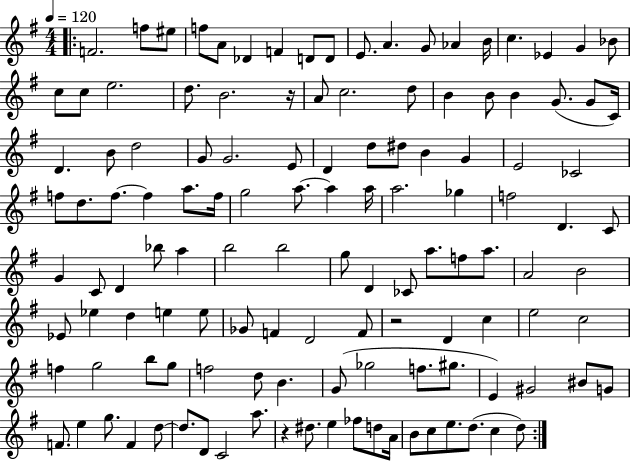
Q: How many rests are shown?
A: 3